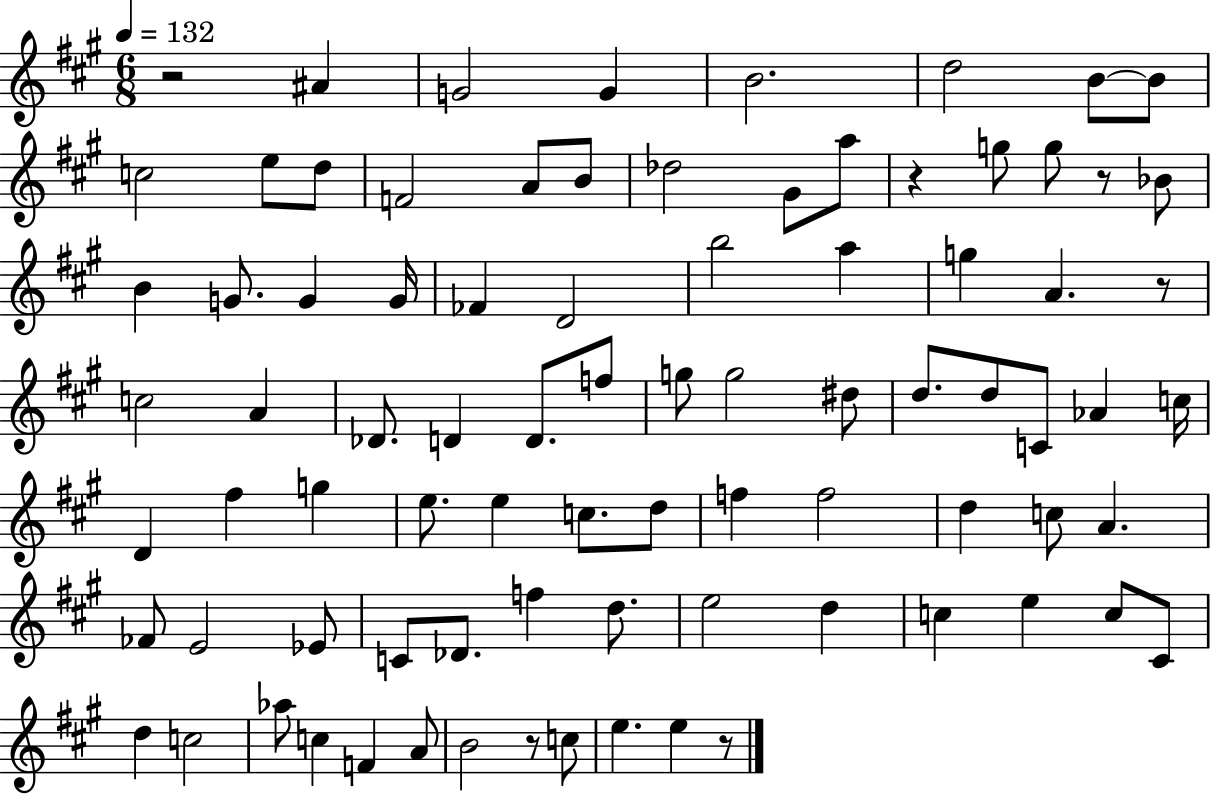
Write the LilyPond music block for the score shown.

{
  \clef treble
  \numericTimeSignature
  \time 6/8
  \key a \major
  \tempo 4 = 132
  r2 ais'4 | g'2 g'4 | b'2. | d''2 b'8~ b'8 | \break c''2 e''8 d''8 | f'2 a'8 b'8 | des''2 gis'8 a''8 | r4 g''8 g''8 r8 bes'8 | \break b'4 g'8. g'4 g'16 | fes'4 d'2 | b''2 a''4 | g''4 a'4. r8 | \break c''2 a'4 | des'8. d'4 d'8. f''8 | g''8 g''2 dis''8 | d''8. d''8 c'8 aes'4 c''16 | \break d'4 fis''4 g''4 | e''8. e''4 c''8. d''8 | f''4 f''2 | d''4 c''8 a'4. | \break fes'8 e'2 ees'8 | c'8 des'8. f''4 d''8. | e''2 d''4 | c''4 e''4 c''8 cis'8 | \break d''4 c''2 | aes''8 c''4 f'4 a'8 | b'2 r8 c''8 | e''4. e''4 r8 | \break \bar "|."
}